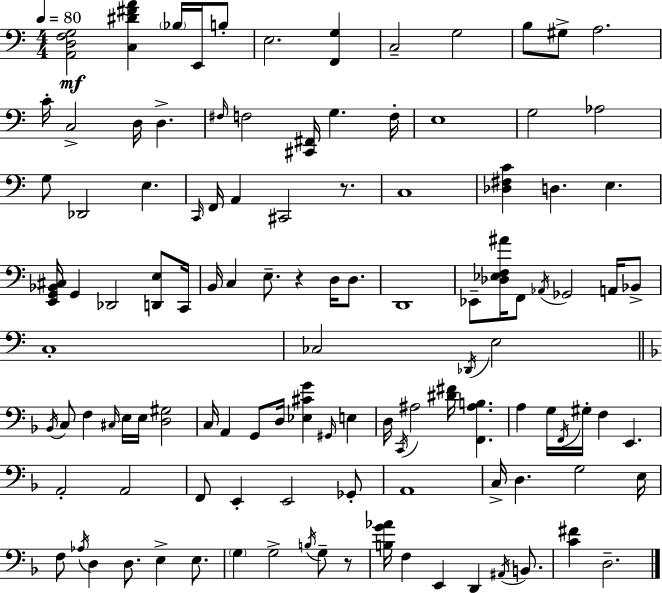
{
  \clef bass
  \numericTimeSignature
  \time 4/4
  \key c \major
  \tempo 4 = 80
  <a, d f g>2\mf <c dis' fis' a'>4 \parenthesize bes16 e,16 b8-. | e2. <f, g>4 | c2-- g2 | b8 gis8-> a2. | \break c'16-. c2-> d16 d4.-> | \grace { fis16 } f2 <cis, fis,>16 g4. f16-. | e1 | g2 aes2 | \break g8 des,2 e4. | \grace { c,16 } f,16 a,4 cis,2 r8. | c1 | <des fis c'>4 d4. e4. | \break <e, g, bes, cis>16 g,4 des,2 <d, e>8 c,16 | b,16 c4 e8.-- r4 d16 d8. | d,1 | ees,8-- <des ees f ais'>16 f,8 \acciaccatura { aes,16 } ges,2 a,16 bes,8-> | \break c1-. | ces2 \acciaccatura { des,16 } e2 | \bar "||" \break \key f \major \acciaccatura { bes,16 } c8 f4 \grace { cis16 } e16 e16 <d gis>2 | c16 a,4 g,8 d16 <ees cis' g'>4 \grace { gis,16 } e4 | d16 \acciaccatura { c,16 } ais2 <dis' fis'>16 <f, ais b>4. | a4 g16 \acciaccatura { f,16 } gis16-. f4 e,4. | \break a,2-. a,2 | f,8 e,4-. e,2 ges,8-. | a,1 | c16-> d4. g2 e16 | \break f8 \acciaccatura { aes16 } d4 d8. e4-> e8. | \parenthesize g4 g2-> \acciaccatura { b16 } g8-- r8 | <b g' aes'>16 f4 e,4 d,4 \acciaccatura { ais,16 } b,8. | <c' fis'>4 d2.-- | \break \bar "|."
}